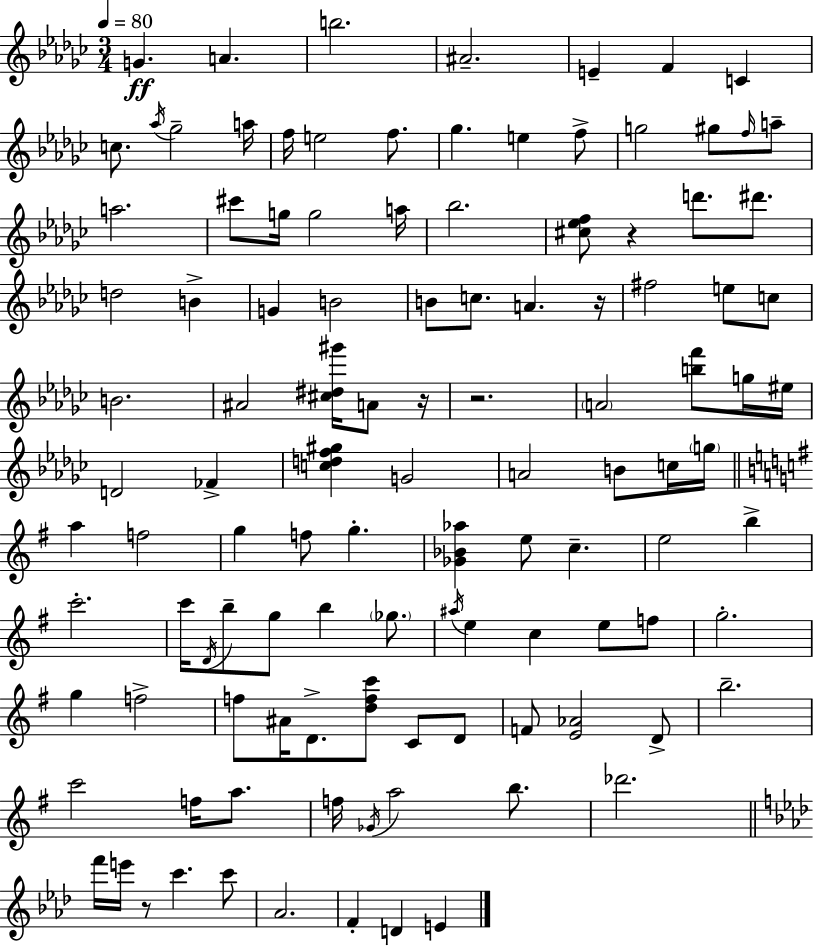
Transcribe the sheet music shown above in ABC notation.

X:1
T:
M:3/4
L:1/8
Q:1/4=80
K:Ebm
!ff!=G3 =A3 | =b6 | !tenuto!^A6 | !tenuto!=E2 F2 =C2 |
=c3/2 {/a/2} !tenuto!g4 =a/2 | f/2 =e4 f3/2 | g3 =e2 !accent!f | =g4 ^g {f/2} !tenuto!=a |
=a6 | ^c' =g/2 =g4 =a/2 | b6 | [^cef] z2 =d'3/2 ^d'3/2 |
=d4 !accent!=B2 | =G2 =B4 | =B =c3/2 =A3 z/2 | ^f4 =e =c |
=B6 | ^A4 [^c^d^g']/2 =A z/2 | z6 | =A4 [=bf'] =g/2 ^e/2 |
=D4 !accent!_F2 | [=c=df^g]2 =G4 | =A4 =B =c/2 =g/2 ||
K:Em
a2 =f4 | g2 =f .g3 | [_G_B_a]2 e !tenuto!c3 | e4 !accent!b2 |
.c'6 | c'/2 {/D/2} !tenuto!b g b2 _g3/2 | {/^a/2} e2 c2 e =f | .g6 |
g2 !accent!=f4 | =f ^A/2 !accent!D3/2 [d=fc'] C D | =F [E_A]4 !accent!D | !tenuto!b6 |
c'4 =f/2 a3/2 | =f/2 {/_G/2} a4 b3/2 | _d'6 ||
K:Fm
f'/2 =e'/2 z c'3 c' | A6 | .F2 =D2 =E2 |]